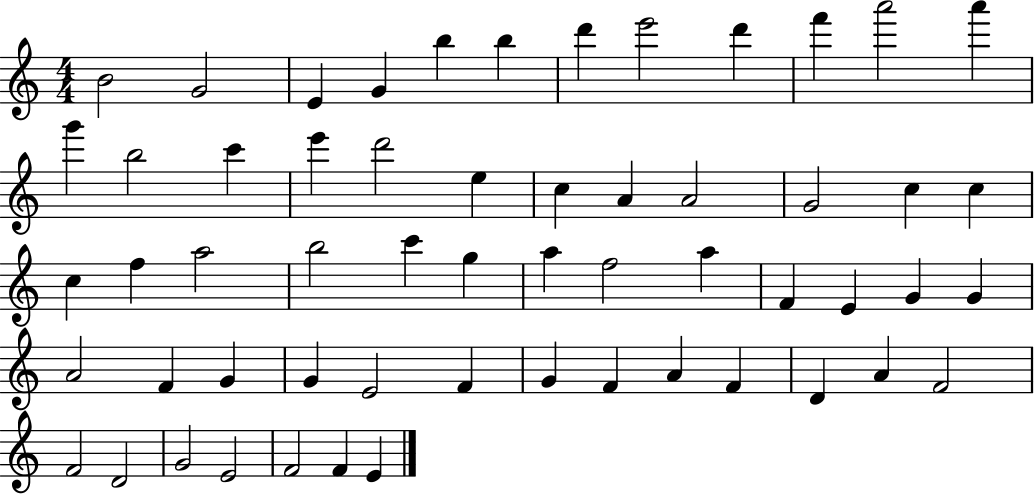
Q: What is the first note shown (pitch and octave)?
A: B4